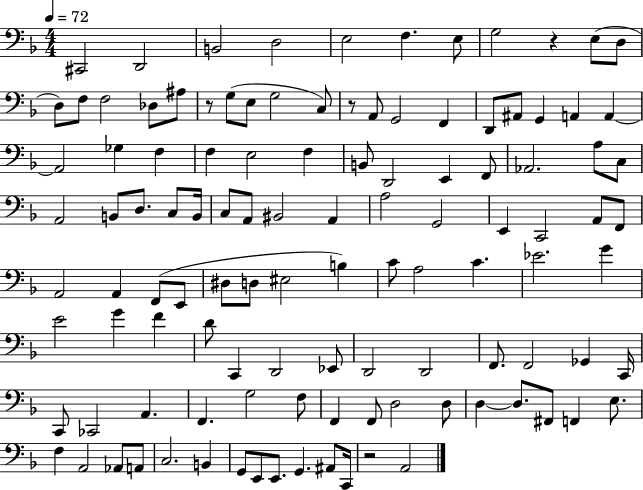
{
  \clef bass
  \numericTimeSignature
  \time 4/4
  \key f \major
  \tempo 4 = 72
  cis,2 d,2 | b,2 d2 | e2 f4. e8 | g2 r4 e8( d8 | \break d8) f8 f2 des8 ais8 | r8 g8( e8 g2 c8) | r8 a,8 g,2 f,4 | d,8 ais,8 g,4 a,4 a,4~ | \break a,2 ges4 f4 | f4 e2 f4 | b,8 d,2 e,4 f,8 | aes,2. a8 c8 | \break a,2 b,8 d8. c8 b,16 | c8 a,8 bis,2 a,4 | a2 g,2 | e,4 c,2 a,8 f,8 | \break a,2 a,4 f,8( e,8 | dis8 d8 eis2 b4) | c'8 a2 c'4. | ees'2. g'4 | \break e'2 g'4 f'4 | d'8 c,4 d,2 ees,8 | d,2 d,2 | f,8. f,2 ges,4 c,16 | \break c,8 ces,2 a,4. | f,4. g2 f8 | f,4 f,8 d2 d8 | d4~ d8. fis,8 f,4 e8. | \break f4 a,2 aes,8 a,8 | c2. b,4 | g,8 e,8 e,8. g,4. ais,8 c,16 | r2 a,2 | \break \bar "|."
}